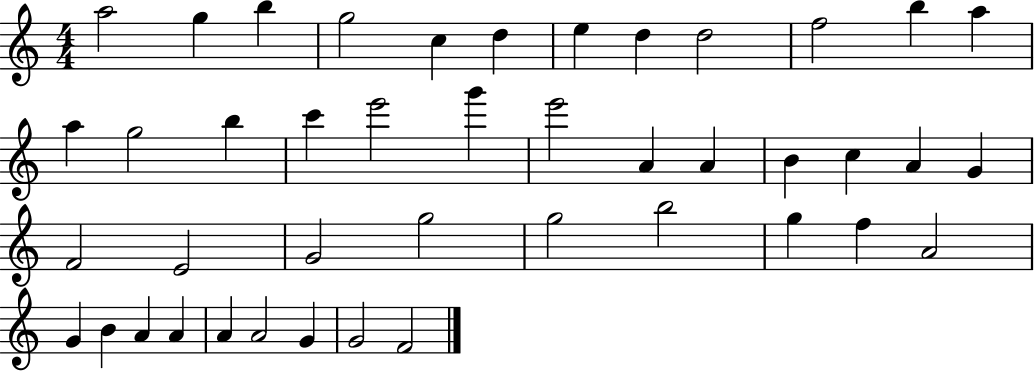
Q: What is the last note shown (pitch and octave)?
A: F4